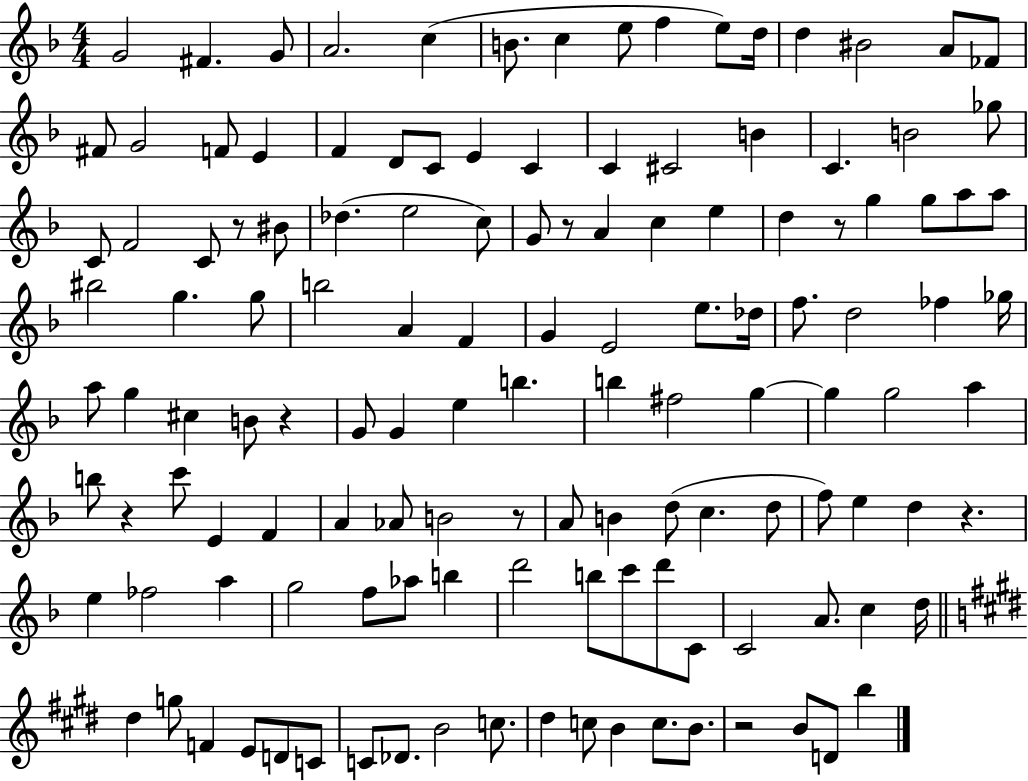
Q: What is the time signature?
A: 4/4